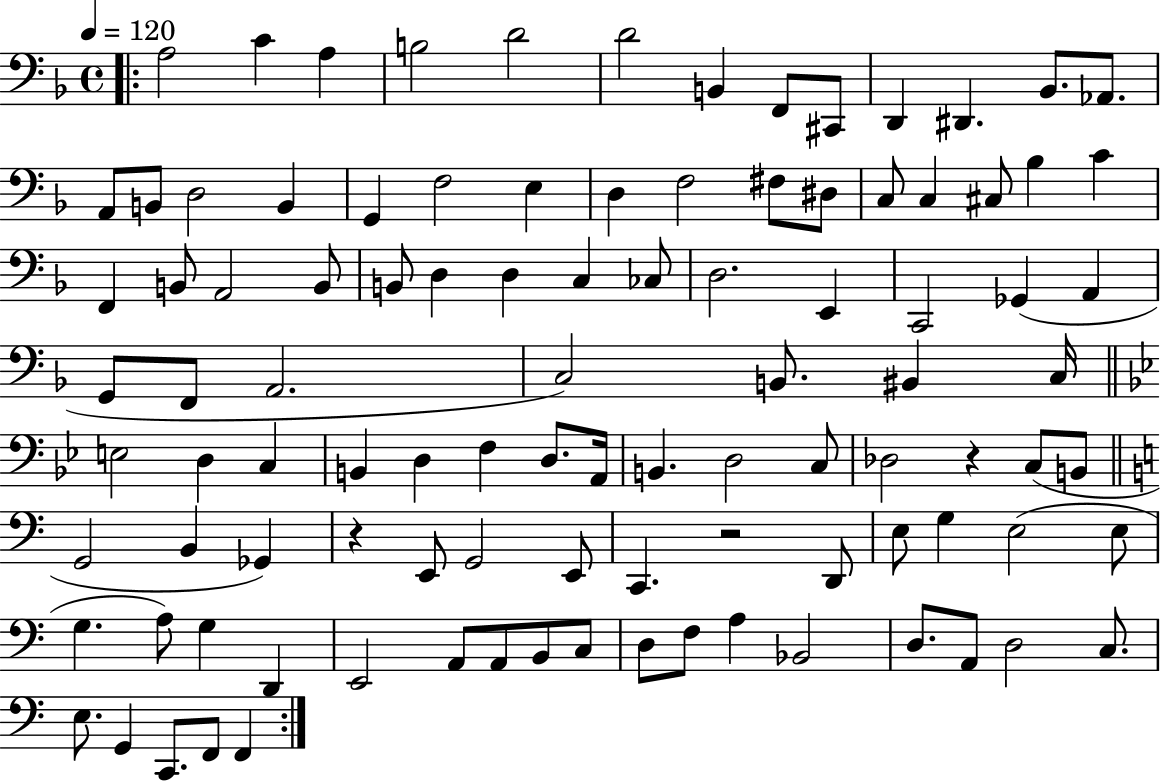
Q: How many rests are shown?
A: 3